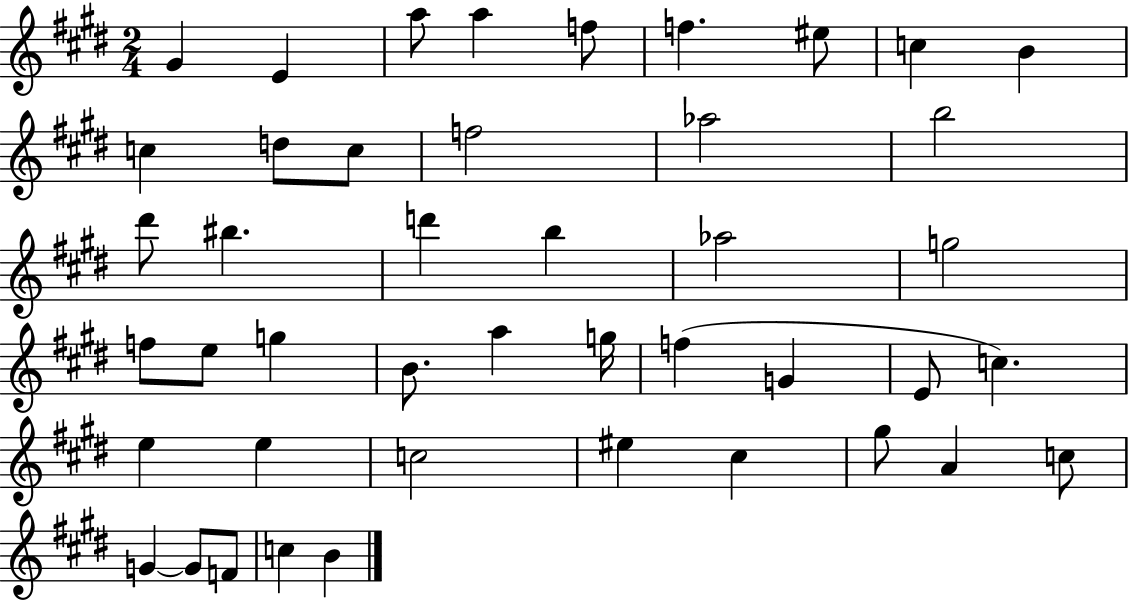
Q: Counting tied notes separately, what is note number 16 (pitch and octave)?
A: D#6